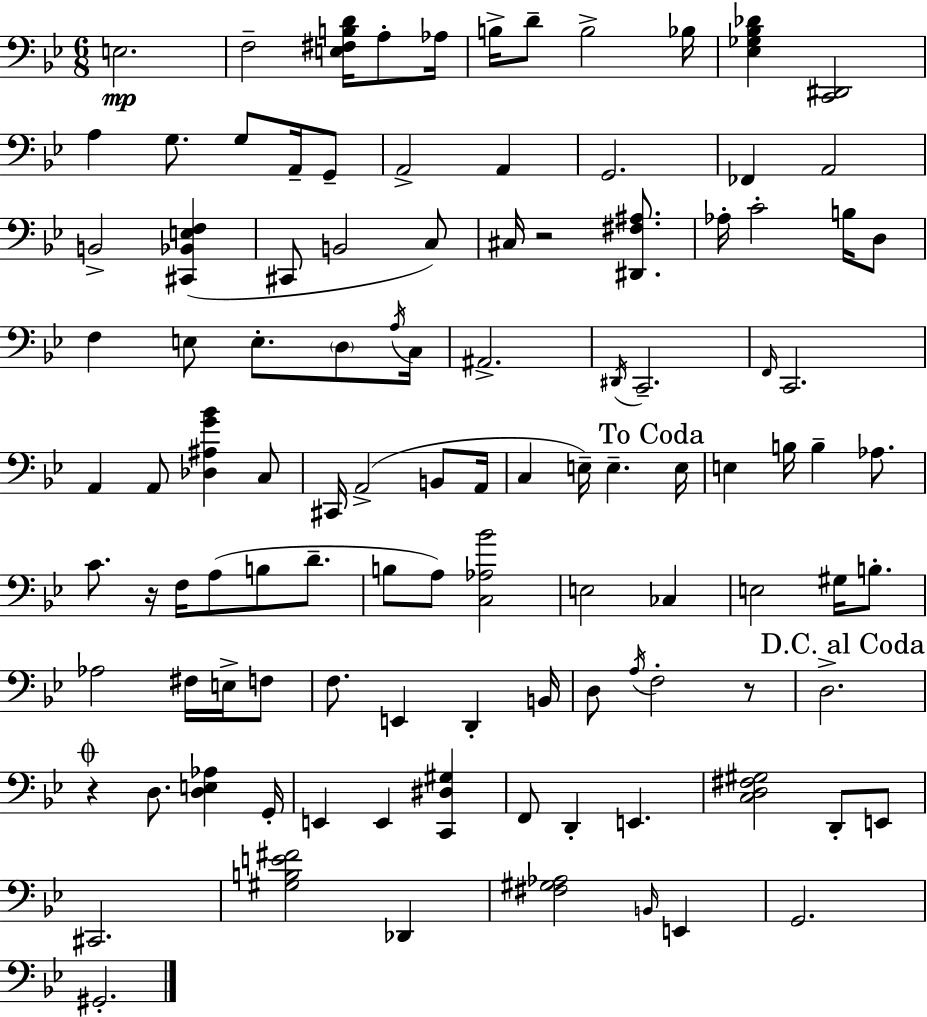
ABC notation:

X:1
T:
M:6/8
L:1/8
K:Gm clef=bass
!mp!=E,6 | !tenuto!F,4 [=E,^F,=B,D]/2 .A, _A,/2 | !accent!=B,/2 !tenuto!D !accent!=B,4 _B,/2 | [E,_G,B,_D]2 [C,,^D,,]4 |
A,2 G,3/2 G, !tenuto!A,,/2 !tenuto!G,, | !accent!A,,4 A,,2 | G,,6 | _F,,2 A,,4 |
!accent!=B,,4 ([^C,,_B,,=E,F,]2 | ^C,, =B,,4 =C,) | ^C,/2 z4 [^D,,^F,^A,]3/2 | ._A,/2 .C4 =B,/2 D, |
F,2 =E, .=E,3/2 D, {/A,/2} C,/2 | !accent!^A,,6 | {/^D,,/2} !tenuto!C,,6 | {F,,/2} C,,6 |
A,,2 A,, [_D,^A,GB]2 C, | ^C,,/2 (!accent!A,,4 =B,, A,,/2 | C,2 !tenuto!=E,/2) !tenuto!=E,3 =E,/2 "^To Coda"| =E,2 =B,/2 !tenuto!=B,2 _A,3/2 |
C3/2 z/2 F,/2 (A, =B, !tenuto!D3/2 | =B, A,) [C,_A,_B]4 | =E,4 _C,2 | =E,4 ^G,/2 .=B,3/2 |
_A,4 ^F,/2 !accent!=E,/2 =F, | F,3/2 =E,,2 .D,,2 =B,,/2 | D, {/A,/2} .F,4 z | !accent!D,6 "^D.C. al Coda"|
!coda!z2 D,3/2 [D,=E,_A,]2 .G,,/2 | =E,,2 =E,,2 [C,,^D,^G,]2 | F,, .D,,2 =E,,3 | [C,D,^F,^G,]4 .D,, =E,, |
^C,,6 | [^G,=B,=E^F]4 _D,,2 | [^F,^G,_A,]4 {=B,,/2} =E,,2 | G,,6 |
.^G,,6 |]